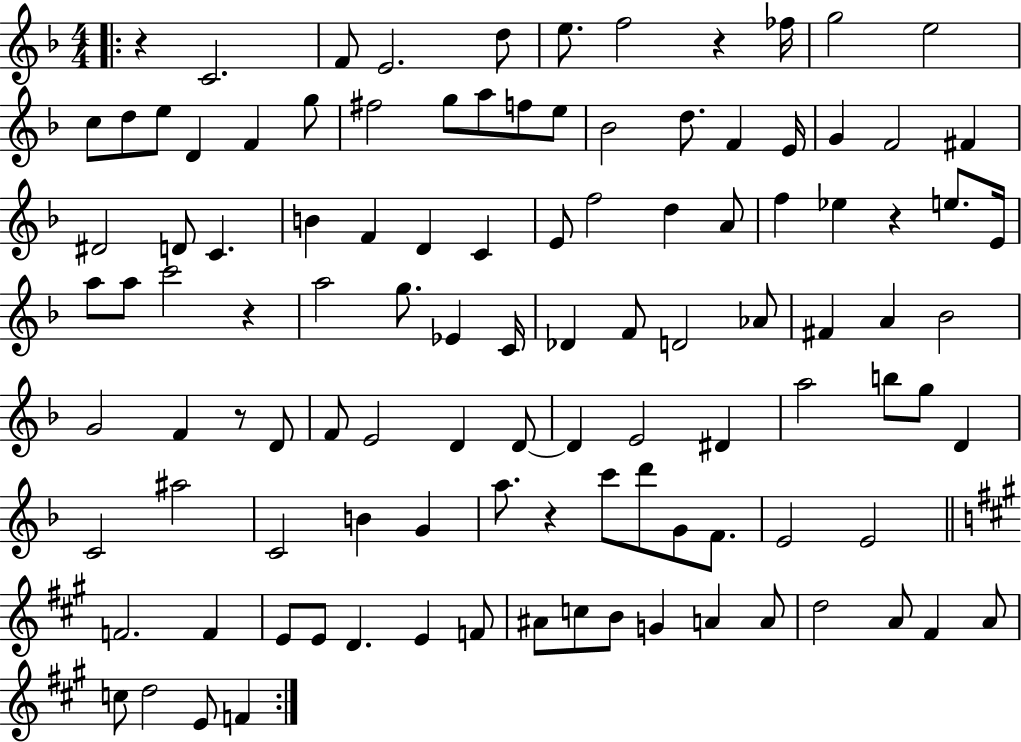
{
  \clef treble
  \numericTimeSignature
  \time 4/4
  \key f \major
  \repeat volta 2 { \bar ".|:" r4 c'2. | f'8 e'2. d''8 | e''8. f''2 r4 fes''16 | g''2 e''2 | \break c''8 d''8 e''8 d'4 f'4 g''8 | fis''2 g''8 a''8 f''8 e''8 | bes'2 d''8. f'4 e'16 | g'4 f'2 fis'4 | \break dis'2 d'8 c'4. | b'4 f'4 d'4 c'4 | e'8 f''2 d''4 a'8 | f''4 ees''4 r4 e''8. e'16 | \break a''8 a''8 c'''2 r4 | a''2 g''8. ees'4 c'16 | des'4 f'8 d'2 aes'8 | fis'4 a'4 bes'2 | \break g'2 f'4 r8 d'8 | f'8 e'2 d'4 d'8~ | d'4 e'2 dis'4 | a''2 b''8 g''8 d'4 | \break c'2 ais''2 | c'2 b'4 g'4 | a''8. r4 c'''8 d'''8 g'8 f'8. | e'2 e'2 | \break \bar "||" \break \key a \major f'2. f'4 | e'8 e'8 d'4. e'4 f'8 | ais'8 c''8 b'8 g'4 a'4 a'8 | d''2 a'8 fis'4 a'8 | \break c''8 d''2 e'8 f'4 | }
}